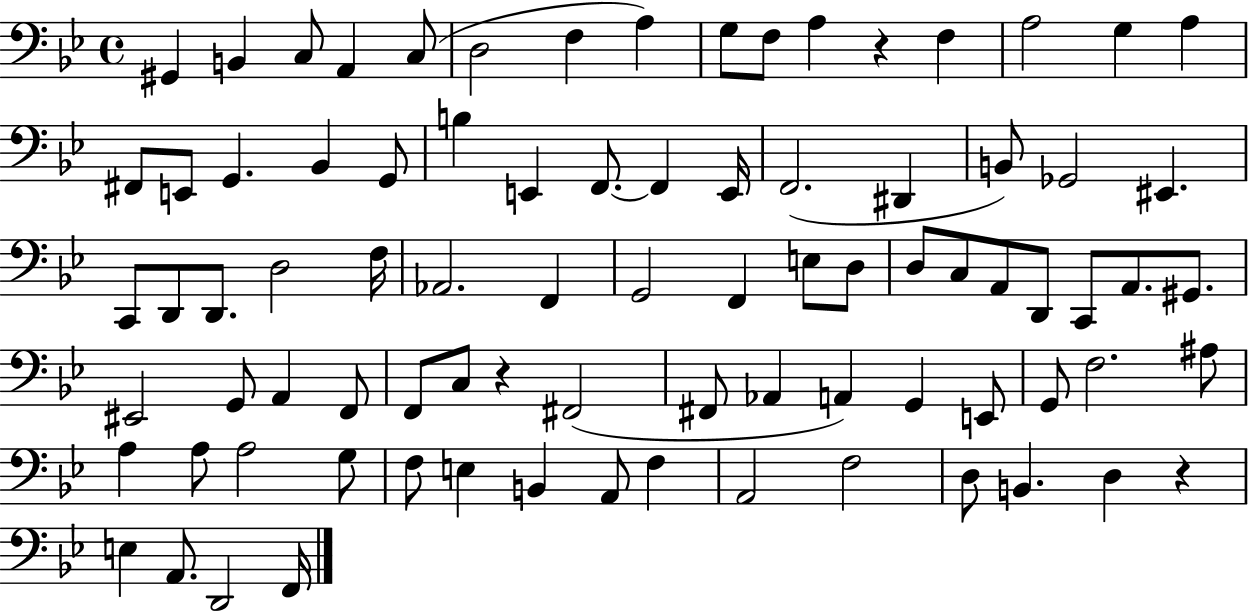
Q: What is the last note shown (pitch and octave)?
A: F2